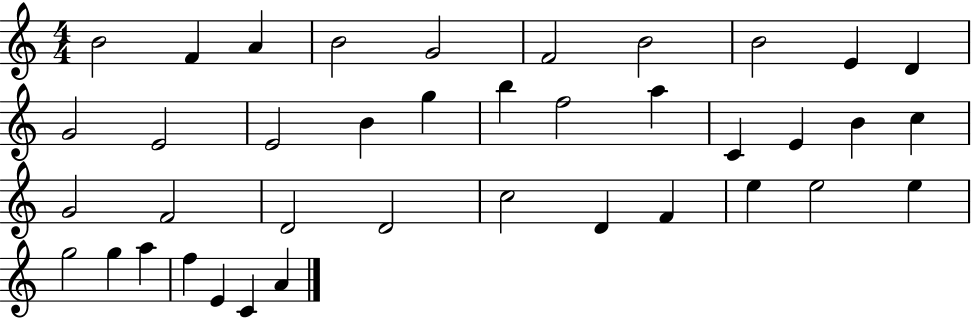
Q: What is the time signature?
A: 4/4